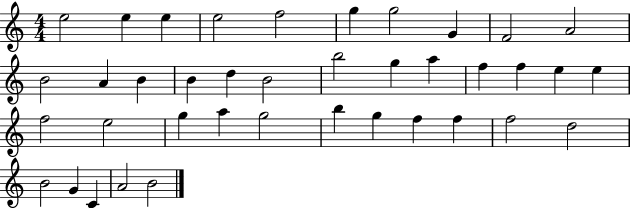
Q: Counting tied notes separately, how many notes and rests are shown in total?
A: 39